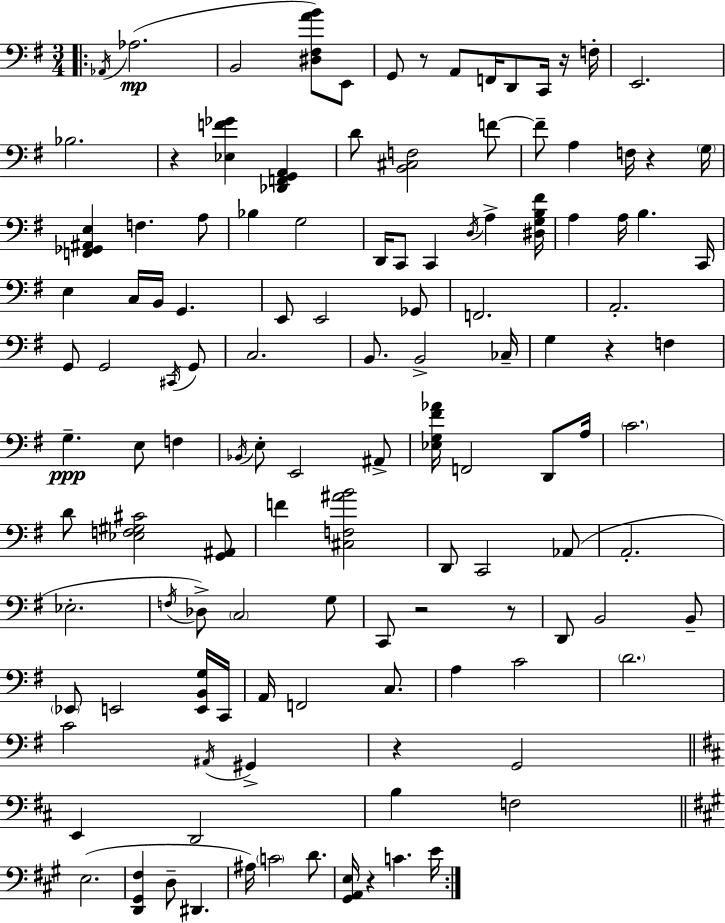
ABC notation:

X:1
T:
M:3/4
L:1/8
K:G clef=bass
|: {/_A,,/2} (!mp!_A,6 | B,,4 [^D,F,AB]) E,, | G,, z A,, =F,,/2 D,, C,,/2 z/2 .=F,/2 | E,,6 |
_B,6 | z2 [_E,=F_G]2 [_D,,=F,,=G,,A,,]2 | D [B,,^C,=F,]4 =F- | !tenuto!=F A,2 =F,/2 z2 G,/2 |
[=F,,_G,,^A,,E,]2 =F,3 =A, | _B,2 G,4 | D,,/2 C,, C,,2 {/D,/2} !accent!A,2 [^D,G,B,F]/2 | A,2 A,/2 B,3 C,,/2 |
E,2 C,/2 B,,/2 G,,3 | E,, E,,4 _G,, | =F,,6 | .A,,6 |
G,, G,,4 {/^C,,/2} G,, | C,6 | B,,3/2 !accent!B,,4 !tenuto!_C,/2 | G,2 z2 =F,2 |
!ppp!!tenuto!G,3 E, =F,2 | {/_B,,/2} .E, E,,4 !accent!^A,, | [_E,G,F_A]/2 =F,,4 D,, =A,/2 | C6 |
D [_E,=F,^G,^C]4 [=G,,^A,,] | =F2 [^C,=F,^AB]4 | D,, C,,4 (_A,, | .A,,6 |
._E,6 | {/=F,/2} !accent!_D,) C,4 G, | C,, z4 z | D,, B,,4 !tenuto!B,, |
_E,, =E,,4 [=E,,B,,G,]/2 C,,/2 | A,,/2 =F,,4 C,3/2 | A,2 C4 | D6 |
C4 {/^A,,/2} !accent!^G,,2 | z2 G,,4 ||
K:Bm clef=bass
E,,2 D,,4 | B,2 =F,4 ||
K:A clef=bass
(E,6 | [D,,G,,F,]2 !tenuto!D, ^D,,3 | ^A,/2) =C4 D3/2 | [G,,A,,E,]/2 z2 =C3 E/2 :|